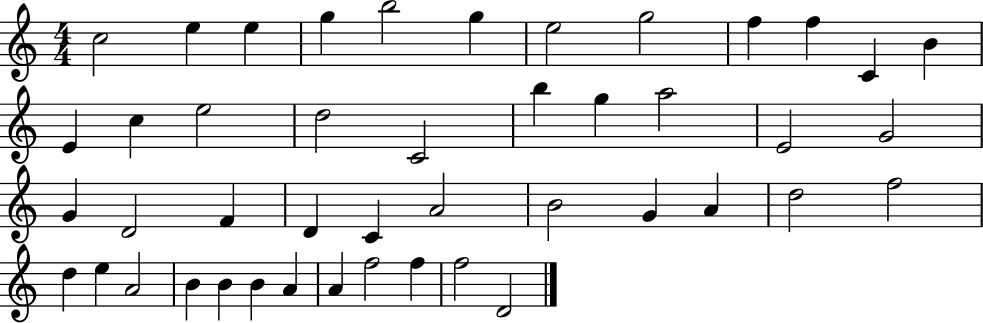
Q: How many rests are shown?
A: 0